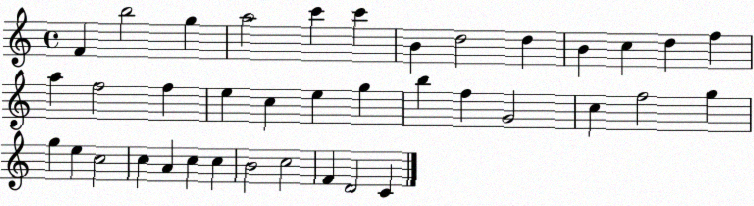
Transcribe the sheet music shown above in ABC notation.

X:1
T:
M:C
L:1/8
K:C
F2 b4 g2 | a4 c'2 c'2 | B2 d4 d2 | B2 c2 d2 f2 |
a2 f4 f2 | e2 c2 e2 g2 | b2 f2 G4 | c2 f4 g2 |
g2 e2 c4 | c2 A2 c2 c2 | B4 c4 | F2 D4 C2 |]